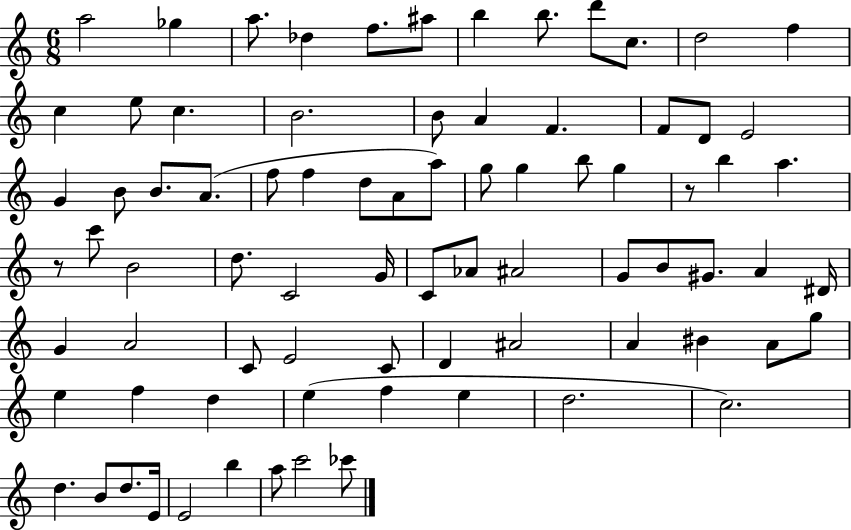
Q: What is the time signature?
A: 6/8